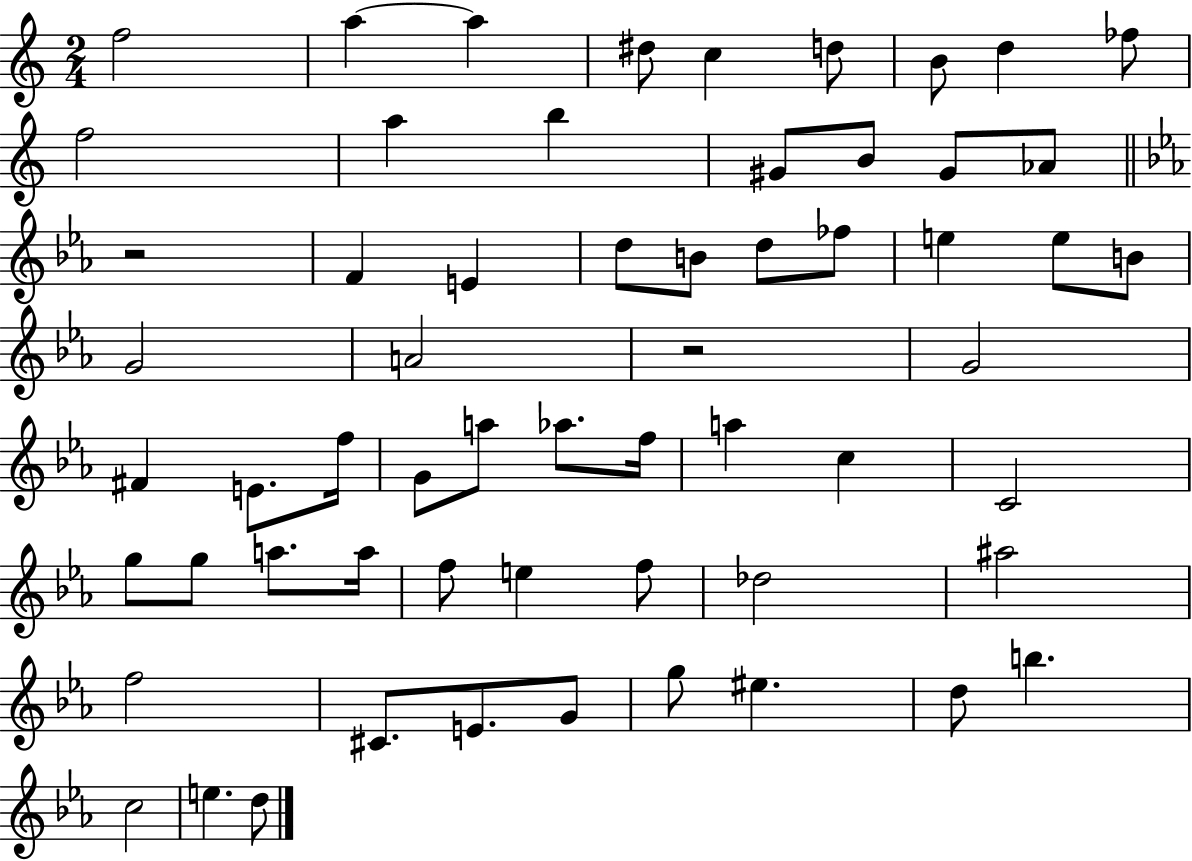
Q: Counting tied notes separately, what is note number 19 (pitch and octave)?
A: D5